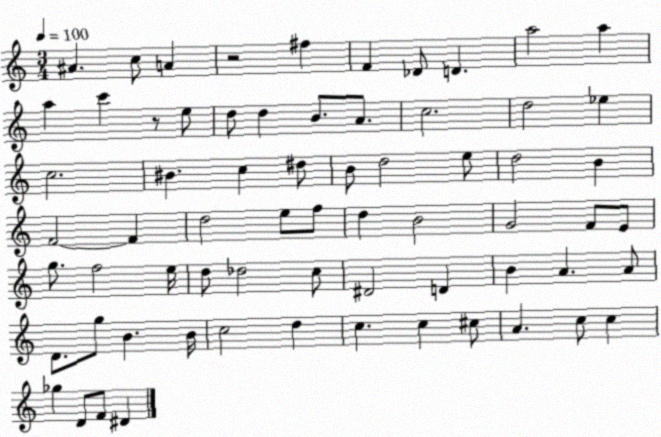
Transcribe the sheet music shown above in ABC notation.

X:1
T:
M:3/4
L:1/8
Q:1/4=100
K:C
^A3 c =A2 | z4 ^f2 | F2 _D =D3 | a4 a2 |
a2 c'2 z e | d d2 B3/2 A3/2 | c6 | d4 _e2 |
c6 | ^B3 c2 ^d | B d4 e | d4 B2 |
F4- F2 | d4 e f | d2 B4 | G4 F E |
g3/2 f4 e/2 | d _d4 c | ^D4 =D2 | B2 A3 A |
D3/2 g B3 B/2 | c4 d2 | c3 c2 ^c | A3 c c2 |
_g2 D F ^D2 |]